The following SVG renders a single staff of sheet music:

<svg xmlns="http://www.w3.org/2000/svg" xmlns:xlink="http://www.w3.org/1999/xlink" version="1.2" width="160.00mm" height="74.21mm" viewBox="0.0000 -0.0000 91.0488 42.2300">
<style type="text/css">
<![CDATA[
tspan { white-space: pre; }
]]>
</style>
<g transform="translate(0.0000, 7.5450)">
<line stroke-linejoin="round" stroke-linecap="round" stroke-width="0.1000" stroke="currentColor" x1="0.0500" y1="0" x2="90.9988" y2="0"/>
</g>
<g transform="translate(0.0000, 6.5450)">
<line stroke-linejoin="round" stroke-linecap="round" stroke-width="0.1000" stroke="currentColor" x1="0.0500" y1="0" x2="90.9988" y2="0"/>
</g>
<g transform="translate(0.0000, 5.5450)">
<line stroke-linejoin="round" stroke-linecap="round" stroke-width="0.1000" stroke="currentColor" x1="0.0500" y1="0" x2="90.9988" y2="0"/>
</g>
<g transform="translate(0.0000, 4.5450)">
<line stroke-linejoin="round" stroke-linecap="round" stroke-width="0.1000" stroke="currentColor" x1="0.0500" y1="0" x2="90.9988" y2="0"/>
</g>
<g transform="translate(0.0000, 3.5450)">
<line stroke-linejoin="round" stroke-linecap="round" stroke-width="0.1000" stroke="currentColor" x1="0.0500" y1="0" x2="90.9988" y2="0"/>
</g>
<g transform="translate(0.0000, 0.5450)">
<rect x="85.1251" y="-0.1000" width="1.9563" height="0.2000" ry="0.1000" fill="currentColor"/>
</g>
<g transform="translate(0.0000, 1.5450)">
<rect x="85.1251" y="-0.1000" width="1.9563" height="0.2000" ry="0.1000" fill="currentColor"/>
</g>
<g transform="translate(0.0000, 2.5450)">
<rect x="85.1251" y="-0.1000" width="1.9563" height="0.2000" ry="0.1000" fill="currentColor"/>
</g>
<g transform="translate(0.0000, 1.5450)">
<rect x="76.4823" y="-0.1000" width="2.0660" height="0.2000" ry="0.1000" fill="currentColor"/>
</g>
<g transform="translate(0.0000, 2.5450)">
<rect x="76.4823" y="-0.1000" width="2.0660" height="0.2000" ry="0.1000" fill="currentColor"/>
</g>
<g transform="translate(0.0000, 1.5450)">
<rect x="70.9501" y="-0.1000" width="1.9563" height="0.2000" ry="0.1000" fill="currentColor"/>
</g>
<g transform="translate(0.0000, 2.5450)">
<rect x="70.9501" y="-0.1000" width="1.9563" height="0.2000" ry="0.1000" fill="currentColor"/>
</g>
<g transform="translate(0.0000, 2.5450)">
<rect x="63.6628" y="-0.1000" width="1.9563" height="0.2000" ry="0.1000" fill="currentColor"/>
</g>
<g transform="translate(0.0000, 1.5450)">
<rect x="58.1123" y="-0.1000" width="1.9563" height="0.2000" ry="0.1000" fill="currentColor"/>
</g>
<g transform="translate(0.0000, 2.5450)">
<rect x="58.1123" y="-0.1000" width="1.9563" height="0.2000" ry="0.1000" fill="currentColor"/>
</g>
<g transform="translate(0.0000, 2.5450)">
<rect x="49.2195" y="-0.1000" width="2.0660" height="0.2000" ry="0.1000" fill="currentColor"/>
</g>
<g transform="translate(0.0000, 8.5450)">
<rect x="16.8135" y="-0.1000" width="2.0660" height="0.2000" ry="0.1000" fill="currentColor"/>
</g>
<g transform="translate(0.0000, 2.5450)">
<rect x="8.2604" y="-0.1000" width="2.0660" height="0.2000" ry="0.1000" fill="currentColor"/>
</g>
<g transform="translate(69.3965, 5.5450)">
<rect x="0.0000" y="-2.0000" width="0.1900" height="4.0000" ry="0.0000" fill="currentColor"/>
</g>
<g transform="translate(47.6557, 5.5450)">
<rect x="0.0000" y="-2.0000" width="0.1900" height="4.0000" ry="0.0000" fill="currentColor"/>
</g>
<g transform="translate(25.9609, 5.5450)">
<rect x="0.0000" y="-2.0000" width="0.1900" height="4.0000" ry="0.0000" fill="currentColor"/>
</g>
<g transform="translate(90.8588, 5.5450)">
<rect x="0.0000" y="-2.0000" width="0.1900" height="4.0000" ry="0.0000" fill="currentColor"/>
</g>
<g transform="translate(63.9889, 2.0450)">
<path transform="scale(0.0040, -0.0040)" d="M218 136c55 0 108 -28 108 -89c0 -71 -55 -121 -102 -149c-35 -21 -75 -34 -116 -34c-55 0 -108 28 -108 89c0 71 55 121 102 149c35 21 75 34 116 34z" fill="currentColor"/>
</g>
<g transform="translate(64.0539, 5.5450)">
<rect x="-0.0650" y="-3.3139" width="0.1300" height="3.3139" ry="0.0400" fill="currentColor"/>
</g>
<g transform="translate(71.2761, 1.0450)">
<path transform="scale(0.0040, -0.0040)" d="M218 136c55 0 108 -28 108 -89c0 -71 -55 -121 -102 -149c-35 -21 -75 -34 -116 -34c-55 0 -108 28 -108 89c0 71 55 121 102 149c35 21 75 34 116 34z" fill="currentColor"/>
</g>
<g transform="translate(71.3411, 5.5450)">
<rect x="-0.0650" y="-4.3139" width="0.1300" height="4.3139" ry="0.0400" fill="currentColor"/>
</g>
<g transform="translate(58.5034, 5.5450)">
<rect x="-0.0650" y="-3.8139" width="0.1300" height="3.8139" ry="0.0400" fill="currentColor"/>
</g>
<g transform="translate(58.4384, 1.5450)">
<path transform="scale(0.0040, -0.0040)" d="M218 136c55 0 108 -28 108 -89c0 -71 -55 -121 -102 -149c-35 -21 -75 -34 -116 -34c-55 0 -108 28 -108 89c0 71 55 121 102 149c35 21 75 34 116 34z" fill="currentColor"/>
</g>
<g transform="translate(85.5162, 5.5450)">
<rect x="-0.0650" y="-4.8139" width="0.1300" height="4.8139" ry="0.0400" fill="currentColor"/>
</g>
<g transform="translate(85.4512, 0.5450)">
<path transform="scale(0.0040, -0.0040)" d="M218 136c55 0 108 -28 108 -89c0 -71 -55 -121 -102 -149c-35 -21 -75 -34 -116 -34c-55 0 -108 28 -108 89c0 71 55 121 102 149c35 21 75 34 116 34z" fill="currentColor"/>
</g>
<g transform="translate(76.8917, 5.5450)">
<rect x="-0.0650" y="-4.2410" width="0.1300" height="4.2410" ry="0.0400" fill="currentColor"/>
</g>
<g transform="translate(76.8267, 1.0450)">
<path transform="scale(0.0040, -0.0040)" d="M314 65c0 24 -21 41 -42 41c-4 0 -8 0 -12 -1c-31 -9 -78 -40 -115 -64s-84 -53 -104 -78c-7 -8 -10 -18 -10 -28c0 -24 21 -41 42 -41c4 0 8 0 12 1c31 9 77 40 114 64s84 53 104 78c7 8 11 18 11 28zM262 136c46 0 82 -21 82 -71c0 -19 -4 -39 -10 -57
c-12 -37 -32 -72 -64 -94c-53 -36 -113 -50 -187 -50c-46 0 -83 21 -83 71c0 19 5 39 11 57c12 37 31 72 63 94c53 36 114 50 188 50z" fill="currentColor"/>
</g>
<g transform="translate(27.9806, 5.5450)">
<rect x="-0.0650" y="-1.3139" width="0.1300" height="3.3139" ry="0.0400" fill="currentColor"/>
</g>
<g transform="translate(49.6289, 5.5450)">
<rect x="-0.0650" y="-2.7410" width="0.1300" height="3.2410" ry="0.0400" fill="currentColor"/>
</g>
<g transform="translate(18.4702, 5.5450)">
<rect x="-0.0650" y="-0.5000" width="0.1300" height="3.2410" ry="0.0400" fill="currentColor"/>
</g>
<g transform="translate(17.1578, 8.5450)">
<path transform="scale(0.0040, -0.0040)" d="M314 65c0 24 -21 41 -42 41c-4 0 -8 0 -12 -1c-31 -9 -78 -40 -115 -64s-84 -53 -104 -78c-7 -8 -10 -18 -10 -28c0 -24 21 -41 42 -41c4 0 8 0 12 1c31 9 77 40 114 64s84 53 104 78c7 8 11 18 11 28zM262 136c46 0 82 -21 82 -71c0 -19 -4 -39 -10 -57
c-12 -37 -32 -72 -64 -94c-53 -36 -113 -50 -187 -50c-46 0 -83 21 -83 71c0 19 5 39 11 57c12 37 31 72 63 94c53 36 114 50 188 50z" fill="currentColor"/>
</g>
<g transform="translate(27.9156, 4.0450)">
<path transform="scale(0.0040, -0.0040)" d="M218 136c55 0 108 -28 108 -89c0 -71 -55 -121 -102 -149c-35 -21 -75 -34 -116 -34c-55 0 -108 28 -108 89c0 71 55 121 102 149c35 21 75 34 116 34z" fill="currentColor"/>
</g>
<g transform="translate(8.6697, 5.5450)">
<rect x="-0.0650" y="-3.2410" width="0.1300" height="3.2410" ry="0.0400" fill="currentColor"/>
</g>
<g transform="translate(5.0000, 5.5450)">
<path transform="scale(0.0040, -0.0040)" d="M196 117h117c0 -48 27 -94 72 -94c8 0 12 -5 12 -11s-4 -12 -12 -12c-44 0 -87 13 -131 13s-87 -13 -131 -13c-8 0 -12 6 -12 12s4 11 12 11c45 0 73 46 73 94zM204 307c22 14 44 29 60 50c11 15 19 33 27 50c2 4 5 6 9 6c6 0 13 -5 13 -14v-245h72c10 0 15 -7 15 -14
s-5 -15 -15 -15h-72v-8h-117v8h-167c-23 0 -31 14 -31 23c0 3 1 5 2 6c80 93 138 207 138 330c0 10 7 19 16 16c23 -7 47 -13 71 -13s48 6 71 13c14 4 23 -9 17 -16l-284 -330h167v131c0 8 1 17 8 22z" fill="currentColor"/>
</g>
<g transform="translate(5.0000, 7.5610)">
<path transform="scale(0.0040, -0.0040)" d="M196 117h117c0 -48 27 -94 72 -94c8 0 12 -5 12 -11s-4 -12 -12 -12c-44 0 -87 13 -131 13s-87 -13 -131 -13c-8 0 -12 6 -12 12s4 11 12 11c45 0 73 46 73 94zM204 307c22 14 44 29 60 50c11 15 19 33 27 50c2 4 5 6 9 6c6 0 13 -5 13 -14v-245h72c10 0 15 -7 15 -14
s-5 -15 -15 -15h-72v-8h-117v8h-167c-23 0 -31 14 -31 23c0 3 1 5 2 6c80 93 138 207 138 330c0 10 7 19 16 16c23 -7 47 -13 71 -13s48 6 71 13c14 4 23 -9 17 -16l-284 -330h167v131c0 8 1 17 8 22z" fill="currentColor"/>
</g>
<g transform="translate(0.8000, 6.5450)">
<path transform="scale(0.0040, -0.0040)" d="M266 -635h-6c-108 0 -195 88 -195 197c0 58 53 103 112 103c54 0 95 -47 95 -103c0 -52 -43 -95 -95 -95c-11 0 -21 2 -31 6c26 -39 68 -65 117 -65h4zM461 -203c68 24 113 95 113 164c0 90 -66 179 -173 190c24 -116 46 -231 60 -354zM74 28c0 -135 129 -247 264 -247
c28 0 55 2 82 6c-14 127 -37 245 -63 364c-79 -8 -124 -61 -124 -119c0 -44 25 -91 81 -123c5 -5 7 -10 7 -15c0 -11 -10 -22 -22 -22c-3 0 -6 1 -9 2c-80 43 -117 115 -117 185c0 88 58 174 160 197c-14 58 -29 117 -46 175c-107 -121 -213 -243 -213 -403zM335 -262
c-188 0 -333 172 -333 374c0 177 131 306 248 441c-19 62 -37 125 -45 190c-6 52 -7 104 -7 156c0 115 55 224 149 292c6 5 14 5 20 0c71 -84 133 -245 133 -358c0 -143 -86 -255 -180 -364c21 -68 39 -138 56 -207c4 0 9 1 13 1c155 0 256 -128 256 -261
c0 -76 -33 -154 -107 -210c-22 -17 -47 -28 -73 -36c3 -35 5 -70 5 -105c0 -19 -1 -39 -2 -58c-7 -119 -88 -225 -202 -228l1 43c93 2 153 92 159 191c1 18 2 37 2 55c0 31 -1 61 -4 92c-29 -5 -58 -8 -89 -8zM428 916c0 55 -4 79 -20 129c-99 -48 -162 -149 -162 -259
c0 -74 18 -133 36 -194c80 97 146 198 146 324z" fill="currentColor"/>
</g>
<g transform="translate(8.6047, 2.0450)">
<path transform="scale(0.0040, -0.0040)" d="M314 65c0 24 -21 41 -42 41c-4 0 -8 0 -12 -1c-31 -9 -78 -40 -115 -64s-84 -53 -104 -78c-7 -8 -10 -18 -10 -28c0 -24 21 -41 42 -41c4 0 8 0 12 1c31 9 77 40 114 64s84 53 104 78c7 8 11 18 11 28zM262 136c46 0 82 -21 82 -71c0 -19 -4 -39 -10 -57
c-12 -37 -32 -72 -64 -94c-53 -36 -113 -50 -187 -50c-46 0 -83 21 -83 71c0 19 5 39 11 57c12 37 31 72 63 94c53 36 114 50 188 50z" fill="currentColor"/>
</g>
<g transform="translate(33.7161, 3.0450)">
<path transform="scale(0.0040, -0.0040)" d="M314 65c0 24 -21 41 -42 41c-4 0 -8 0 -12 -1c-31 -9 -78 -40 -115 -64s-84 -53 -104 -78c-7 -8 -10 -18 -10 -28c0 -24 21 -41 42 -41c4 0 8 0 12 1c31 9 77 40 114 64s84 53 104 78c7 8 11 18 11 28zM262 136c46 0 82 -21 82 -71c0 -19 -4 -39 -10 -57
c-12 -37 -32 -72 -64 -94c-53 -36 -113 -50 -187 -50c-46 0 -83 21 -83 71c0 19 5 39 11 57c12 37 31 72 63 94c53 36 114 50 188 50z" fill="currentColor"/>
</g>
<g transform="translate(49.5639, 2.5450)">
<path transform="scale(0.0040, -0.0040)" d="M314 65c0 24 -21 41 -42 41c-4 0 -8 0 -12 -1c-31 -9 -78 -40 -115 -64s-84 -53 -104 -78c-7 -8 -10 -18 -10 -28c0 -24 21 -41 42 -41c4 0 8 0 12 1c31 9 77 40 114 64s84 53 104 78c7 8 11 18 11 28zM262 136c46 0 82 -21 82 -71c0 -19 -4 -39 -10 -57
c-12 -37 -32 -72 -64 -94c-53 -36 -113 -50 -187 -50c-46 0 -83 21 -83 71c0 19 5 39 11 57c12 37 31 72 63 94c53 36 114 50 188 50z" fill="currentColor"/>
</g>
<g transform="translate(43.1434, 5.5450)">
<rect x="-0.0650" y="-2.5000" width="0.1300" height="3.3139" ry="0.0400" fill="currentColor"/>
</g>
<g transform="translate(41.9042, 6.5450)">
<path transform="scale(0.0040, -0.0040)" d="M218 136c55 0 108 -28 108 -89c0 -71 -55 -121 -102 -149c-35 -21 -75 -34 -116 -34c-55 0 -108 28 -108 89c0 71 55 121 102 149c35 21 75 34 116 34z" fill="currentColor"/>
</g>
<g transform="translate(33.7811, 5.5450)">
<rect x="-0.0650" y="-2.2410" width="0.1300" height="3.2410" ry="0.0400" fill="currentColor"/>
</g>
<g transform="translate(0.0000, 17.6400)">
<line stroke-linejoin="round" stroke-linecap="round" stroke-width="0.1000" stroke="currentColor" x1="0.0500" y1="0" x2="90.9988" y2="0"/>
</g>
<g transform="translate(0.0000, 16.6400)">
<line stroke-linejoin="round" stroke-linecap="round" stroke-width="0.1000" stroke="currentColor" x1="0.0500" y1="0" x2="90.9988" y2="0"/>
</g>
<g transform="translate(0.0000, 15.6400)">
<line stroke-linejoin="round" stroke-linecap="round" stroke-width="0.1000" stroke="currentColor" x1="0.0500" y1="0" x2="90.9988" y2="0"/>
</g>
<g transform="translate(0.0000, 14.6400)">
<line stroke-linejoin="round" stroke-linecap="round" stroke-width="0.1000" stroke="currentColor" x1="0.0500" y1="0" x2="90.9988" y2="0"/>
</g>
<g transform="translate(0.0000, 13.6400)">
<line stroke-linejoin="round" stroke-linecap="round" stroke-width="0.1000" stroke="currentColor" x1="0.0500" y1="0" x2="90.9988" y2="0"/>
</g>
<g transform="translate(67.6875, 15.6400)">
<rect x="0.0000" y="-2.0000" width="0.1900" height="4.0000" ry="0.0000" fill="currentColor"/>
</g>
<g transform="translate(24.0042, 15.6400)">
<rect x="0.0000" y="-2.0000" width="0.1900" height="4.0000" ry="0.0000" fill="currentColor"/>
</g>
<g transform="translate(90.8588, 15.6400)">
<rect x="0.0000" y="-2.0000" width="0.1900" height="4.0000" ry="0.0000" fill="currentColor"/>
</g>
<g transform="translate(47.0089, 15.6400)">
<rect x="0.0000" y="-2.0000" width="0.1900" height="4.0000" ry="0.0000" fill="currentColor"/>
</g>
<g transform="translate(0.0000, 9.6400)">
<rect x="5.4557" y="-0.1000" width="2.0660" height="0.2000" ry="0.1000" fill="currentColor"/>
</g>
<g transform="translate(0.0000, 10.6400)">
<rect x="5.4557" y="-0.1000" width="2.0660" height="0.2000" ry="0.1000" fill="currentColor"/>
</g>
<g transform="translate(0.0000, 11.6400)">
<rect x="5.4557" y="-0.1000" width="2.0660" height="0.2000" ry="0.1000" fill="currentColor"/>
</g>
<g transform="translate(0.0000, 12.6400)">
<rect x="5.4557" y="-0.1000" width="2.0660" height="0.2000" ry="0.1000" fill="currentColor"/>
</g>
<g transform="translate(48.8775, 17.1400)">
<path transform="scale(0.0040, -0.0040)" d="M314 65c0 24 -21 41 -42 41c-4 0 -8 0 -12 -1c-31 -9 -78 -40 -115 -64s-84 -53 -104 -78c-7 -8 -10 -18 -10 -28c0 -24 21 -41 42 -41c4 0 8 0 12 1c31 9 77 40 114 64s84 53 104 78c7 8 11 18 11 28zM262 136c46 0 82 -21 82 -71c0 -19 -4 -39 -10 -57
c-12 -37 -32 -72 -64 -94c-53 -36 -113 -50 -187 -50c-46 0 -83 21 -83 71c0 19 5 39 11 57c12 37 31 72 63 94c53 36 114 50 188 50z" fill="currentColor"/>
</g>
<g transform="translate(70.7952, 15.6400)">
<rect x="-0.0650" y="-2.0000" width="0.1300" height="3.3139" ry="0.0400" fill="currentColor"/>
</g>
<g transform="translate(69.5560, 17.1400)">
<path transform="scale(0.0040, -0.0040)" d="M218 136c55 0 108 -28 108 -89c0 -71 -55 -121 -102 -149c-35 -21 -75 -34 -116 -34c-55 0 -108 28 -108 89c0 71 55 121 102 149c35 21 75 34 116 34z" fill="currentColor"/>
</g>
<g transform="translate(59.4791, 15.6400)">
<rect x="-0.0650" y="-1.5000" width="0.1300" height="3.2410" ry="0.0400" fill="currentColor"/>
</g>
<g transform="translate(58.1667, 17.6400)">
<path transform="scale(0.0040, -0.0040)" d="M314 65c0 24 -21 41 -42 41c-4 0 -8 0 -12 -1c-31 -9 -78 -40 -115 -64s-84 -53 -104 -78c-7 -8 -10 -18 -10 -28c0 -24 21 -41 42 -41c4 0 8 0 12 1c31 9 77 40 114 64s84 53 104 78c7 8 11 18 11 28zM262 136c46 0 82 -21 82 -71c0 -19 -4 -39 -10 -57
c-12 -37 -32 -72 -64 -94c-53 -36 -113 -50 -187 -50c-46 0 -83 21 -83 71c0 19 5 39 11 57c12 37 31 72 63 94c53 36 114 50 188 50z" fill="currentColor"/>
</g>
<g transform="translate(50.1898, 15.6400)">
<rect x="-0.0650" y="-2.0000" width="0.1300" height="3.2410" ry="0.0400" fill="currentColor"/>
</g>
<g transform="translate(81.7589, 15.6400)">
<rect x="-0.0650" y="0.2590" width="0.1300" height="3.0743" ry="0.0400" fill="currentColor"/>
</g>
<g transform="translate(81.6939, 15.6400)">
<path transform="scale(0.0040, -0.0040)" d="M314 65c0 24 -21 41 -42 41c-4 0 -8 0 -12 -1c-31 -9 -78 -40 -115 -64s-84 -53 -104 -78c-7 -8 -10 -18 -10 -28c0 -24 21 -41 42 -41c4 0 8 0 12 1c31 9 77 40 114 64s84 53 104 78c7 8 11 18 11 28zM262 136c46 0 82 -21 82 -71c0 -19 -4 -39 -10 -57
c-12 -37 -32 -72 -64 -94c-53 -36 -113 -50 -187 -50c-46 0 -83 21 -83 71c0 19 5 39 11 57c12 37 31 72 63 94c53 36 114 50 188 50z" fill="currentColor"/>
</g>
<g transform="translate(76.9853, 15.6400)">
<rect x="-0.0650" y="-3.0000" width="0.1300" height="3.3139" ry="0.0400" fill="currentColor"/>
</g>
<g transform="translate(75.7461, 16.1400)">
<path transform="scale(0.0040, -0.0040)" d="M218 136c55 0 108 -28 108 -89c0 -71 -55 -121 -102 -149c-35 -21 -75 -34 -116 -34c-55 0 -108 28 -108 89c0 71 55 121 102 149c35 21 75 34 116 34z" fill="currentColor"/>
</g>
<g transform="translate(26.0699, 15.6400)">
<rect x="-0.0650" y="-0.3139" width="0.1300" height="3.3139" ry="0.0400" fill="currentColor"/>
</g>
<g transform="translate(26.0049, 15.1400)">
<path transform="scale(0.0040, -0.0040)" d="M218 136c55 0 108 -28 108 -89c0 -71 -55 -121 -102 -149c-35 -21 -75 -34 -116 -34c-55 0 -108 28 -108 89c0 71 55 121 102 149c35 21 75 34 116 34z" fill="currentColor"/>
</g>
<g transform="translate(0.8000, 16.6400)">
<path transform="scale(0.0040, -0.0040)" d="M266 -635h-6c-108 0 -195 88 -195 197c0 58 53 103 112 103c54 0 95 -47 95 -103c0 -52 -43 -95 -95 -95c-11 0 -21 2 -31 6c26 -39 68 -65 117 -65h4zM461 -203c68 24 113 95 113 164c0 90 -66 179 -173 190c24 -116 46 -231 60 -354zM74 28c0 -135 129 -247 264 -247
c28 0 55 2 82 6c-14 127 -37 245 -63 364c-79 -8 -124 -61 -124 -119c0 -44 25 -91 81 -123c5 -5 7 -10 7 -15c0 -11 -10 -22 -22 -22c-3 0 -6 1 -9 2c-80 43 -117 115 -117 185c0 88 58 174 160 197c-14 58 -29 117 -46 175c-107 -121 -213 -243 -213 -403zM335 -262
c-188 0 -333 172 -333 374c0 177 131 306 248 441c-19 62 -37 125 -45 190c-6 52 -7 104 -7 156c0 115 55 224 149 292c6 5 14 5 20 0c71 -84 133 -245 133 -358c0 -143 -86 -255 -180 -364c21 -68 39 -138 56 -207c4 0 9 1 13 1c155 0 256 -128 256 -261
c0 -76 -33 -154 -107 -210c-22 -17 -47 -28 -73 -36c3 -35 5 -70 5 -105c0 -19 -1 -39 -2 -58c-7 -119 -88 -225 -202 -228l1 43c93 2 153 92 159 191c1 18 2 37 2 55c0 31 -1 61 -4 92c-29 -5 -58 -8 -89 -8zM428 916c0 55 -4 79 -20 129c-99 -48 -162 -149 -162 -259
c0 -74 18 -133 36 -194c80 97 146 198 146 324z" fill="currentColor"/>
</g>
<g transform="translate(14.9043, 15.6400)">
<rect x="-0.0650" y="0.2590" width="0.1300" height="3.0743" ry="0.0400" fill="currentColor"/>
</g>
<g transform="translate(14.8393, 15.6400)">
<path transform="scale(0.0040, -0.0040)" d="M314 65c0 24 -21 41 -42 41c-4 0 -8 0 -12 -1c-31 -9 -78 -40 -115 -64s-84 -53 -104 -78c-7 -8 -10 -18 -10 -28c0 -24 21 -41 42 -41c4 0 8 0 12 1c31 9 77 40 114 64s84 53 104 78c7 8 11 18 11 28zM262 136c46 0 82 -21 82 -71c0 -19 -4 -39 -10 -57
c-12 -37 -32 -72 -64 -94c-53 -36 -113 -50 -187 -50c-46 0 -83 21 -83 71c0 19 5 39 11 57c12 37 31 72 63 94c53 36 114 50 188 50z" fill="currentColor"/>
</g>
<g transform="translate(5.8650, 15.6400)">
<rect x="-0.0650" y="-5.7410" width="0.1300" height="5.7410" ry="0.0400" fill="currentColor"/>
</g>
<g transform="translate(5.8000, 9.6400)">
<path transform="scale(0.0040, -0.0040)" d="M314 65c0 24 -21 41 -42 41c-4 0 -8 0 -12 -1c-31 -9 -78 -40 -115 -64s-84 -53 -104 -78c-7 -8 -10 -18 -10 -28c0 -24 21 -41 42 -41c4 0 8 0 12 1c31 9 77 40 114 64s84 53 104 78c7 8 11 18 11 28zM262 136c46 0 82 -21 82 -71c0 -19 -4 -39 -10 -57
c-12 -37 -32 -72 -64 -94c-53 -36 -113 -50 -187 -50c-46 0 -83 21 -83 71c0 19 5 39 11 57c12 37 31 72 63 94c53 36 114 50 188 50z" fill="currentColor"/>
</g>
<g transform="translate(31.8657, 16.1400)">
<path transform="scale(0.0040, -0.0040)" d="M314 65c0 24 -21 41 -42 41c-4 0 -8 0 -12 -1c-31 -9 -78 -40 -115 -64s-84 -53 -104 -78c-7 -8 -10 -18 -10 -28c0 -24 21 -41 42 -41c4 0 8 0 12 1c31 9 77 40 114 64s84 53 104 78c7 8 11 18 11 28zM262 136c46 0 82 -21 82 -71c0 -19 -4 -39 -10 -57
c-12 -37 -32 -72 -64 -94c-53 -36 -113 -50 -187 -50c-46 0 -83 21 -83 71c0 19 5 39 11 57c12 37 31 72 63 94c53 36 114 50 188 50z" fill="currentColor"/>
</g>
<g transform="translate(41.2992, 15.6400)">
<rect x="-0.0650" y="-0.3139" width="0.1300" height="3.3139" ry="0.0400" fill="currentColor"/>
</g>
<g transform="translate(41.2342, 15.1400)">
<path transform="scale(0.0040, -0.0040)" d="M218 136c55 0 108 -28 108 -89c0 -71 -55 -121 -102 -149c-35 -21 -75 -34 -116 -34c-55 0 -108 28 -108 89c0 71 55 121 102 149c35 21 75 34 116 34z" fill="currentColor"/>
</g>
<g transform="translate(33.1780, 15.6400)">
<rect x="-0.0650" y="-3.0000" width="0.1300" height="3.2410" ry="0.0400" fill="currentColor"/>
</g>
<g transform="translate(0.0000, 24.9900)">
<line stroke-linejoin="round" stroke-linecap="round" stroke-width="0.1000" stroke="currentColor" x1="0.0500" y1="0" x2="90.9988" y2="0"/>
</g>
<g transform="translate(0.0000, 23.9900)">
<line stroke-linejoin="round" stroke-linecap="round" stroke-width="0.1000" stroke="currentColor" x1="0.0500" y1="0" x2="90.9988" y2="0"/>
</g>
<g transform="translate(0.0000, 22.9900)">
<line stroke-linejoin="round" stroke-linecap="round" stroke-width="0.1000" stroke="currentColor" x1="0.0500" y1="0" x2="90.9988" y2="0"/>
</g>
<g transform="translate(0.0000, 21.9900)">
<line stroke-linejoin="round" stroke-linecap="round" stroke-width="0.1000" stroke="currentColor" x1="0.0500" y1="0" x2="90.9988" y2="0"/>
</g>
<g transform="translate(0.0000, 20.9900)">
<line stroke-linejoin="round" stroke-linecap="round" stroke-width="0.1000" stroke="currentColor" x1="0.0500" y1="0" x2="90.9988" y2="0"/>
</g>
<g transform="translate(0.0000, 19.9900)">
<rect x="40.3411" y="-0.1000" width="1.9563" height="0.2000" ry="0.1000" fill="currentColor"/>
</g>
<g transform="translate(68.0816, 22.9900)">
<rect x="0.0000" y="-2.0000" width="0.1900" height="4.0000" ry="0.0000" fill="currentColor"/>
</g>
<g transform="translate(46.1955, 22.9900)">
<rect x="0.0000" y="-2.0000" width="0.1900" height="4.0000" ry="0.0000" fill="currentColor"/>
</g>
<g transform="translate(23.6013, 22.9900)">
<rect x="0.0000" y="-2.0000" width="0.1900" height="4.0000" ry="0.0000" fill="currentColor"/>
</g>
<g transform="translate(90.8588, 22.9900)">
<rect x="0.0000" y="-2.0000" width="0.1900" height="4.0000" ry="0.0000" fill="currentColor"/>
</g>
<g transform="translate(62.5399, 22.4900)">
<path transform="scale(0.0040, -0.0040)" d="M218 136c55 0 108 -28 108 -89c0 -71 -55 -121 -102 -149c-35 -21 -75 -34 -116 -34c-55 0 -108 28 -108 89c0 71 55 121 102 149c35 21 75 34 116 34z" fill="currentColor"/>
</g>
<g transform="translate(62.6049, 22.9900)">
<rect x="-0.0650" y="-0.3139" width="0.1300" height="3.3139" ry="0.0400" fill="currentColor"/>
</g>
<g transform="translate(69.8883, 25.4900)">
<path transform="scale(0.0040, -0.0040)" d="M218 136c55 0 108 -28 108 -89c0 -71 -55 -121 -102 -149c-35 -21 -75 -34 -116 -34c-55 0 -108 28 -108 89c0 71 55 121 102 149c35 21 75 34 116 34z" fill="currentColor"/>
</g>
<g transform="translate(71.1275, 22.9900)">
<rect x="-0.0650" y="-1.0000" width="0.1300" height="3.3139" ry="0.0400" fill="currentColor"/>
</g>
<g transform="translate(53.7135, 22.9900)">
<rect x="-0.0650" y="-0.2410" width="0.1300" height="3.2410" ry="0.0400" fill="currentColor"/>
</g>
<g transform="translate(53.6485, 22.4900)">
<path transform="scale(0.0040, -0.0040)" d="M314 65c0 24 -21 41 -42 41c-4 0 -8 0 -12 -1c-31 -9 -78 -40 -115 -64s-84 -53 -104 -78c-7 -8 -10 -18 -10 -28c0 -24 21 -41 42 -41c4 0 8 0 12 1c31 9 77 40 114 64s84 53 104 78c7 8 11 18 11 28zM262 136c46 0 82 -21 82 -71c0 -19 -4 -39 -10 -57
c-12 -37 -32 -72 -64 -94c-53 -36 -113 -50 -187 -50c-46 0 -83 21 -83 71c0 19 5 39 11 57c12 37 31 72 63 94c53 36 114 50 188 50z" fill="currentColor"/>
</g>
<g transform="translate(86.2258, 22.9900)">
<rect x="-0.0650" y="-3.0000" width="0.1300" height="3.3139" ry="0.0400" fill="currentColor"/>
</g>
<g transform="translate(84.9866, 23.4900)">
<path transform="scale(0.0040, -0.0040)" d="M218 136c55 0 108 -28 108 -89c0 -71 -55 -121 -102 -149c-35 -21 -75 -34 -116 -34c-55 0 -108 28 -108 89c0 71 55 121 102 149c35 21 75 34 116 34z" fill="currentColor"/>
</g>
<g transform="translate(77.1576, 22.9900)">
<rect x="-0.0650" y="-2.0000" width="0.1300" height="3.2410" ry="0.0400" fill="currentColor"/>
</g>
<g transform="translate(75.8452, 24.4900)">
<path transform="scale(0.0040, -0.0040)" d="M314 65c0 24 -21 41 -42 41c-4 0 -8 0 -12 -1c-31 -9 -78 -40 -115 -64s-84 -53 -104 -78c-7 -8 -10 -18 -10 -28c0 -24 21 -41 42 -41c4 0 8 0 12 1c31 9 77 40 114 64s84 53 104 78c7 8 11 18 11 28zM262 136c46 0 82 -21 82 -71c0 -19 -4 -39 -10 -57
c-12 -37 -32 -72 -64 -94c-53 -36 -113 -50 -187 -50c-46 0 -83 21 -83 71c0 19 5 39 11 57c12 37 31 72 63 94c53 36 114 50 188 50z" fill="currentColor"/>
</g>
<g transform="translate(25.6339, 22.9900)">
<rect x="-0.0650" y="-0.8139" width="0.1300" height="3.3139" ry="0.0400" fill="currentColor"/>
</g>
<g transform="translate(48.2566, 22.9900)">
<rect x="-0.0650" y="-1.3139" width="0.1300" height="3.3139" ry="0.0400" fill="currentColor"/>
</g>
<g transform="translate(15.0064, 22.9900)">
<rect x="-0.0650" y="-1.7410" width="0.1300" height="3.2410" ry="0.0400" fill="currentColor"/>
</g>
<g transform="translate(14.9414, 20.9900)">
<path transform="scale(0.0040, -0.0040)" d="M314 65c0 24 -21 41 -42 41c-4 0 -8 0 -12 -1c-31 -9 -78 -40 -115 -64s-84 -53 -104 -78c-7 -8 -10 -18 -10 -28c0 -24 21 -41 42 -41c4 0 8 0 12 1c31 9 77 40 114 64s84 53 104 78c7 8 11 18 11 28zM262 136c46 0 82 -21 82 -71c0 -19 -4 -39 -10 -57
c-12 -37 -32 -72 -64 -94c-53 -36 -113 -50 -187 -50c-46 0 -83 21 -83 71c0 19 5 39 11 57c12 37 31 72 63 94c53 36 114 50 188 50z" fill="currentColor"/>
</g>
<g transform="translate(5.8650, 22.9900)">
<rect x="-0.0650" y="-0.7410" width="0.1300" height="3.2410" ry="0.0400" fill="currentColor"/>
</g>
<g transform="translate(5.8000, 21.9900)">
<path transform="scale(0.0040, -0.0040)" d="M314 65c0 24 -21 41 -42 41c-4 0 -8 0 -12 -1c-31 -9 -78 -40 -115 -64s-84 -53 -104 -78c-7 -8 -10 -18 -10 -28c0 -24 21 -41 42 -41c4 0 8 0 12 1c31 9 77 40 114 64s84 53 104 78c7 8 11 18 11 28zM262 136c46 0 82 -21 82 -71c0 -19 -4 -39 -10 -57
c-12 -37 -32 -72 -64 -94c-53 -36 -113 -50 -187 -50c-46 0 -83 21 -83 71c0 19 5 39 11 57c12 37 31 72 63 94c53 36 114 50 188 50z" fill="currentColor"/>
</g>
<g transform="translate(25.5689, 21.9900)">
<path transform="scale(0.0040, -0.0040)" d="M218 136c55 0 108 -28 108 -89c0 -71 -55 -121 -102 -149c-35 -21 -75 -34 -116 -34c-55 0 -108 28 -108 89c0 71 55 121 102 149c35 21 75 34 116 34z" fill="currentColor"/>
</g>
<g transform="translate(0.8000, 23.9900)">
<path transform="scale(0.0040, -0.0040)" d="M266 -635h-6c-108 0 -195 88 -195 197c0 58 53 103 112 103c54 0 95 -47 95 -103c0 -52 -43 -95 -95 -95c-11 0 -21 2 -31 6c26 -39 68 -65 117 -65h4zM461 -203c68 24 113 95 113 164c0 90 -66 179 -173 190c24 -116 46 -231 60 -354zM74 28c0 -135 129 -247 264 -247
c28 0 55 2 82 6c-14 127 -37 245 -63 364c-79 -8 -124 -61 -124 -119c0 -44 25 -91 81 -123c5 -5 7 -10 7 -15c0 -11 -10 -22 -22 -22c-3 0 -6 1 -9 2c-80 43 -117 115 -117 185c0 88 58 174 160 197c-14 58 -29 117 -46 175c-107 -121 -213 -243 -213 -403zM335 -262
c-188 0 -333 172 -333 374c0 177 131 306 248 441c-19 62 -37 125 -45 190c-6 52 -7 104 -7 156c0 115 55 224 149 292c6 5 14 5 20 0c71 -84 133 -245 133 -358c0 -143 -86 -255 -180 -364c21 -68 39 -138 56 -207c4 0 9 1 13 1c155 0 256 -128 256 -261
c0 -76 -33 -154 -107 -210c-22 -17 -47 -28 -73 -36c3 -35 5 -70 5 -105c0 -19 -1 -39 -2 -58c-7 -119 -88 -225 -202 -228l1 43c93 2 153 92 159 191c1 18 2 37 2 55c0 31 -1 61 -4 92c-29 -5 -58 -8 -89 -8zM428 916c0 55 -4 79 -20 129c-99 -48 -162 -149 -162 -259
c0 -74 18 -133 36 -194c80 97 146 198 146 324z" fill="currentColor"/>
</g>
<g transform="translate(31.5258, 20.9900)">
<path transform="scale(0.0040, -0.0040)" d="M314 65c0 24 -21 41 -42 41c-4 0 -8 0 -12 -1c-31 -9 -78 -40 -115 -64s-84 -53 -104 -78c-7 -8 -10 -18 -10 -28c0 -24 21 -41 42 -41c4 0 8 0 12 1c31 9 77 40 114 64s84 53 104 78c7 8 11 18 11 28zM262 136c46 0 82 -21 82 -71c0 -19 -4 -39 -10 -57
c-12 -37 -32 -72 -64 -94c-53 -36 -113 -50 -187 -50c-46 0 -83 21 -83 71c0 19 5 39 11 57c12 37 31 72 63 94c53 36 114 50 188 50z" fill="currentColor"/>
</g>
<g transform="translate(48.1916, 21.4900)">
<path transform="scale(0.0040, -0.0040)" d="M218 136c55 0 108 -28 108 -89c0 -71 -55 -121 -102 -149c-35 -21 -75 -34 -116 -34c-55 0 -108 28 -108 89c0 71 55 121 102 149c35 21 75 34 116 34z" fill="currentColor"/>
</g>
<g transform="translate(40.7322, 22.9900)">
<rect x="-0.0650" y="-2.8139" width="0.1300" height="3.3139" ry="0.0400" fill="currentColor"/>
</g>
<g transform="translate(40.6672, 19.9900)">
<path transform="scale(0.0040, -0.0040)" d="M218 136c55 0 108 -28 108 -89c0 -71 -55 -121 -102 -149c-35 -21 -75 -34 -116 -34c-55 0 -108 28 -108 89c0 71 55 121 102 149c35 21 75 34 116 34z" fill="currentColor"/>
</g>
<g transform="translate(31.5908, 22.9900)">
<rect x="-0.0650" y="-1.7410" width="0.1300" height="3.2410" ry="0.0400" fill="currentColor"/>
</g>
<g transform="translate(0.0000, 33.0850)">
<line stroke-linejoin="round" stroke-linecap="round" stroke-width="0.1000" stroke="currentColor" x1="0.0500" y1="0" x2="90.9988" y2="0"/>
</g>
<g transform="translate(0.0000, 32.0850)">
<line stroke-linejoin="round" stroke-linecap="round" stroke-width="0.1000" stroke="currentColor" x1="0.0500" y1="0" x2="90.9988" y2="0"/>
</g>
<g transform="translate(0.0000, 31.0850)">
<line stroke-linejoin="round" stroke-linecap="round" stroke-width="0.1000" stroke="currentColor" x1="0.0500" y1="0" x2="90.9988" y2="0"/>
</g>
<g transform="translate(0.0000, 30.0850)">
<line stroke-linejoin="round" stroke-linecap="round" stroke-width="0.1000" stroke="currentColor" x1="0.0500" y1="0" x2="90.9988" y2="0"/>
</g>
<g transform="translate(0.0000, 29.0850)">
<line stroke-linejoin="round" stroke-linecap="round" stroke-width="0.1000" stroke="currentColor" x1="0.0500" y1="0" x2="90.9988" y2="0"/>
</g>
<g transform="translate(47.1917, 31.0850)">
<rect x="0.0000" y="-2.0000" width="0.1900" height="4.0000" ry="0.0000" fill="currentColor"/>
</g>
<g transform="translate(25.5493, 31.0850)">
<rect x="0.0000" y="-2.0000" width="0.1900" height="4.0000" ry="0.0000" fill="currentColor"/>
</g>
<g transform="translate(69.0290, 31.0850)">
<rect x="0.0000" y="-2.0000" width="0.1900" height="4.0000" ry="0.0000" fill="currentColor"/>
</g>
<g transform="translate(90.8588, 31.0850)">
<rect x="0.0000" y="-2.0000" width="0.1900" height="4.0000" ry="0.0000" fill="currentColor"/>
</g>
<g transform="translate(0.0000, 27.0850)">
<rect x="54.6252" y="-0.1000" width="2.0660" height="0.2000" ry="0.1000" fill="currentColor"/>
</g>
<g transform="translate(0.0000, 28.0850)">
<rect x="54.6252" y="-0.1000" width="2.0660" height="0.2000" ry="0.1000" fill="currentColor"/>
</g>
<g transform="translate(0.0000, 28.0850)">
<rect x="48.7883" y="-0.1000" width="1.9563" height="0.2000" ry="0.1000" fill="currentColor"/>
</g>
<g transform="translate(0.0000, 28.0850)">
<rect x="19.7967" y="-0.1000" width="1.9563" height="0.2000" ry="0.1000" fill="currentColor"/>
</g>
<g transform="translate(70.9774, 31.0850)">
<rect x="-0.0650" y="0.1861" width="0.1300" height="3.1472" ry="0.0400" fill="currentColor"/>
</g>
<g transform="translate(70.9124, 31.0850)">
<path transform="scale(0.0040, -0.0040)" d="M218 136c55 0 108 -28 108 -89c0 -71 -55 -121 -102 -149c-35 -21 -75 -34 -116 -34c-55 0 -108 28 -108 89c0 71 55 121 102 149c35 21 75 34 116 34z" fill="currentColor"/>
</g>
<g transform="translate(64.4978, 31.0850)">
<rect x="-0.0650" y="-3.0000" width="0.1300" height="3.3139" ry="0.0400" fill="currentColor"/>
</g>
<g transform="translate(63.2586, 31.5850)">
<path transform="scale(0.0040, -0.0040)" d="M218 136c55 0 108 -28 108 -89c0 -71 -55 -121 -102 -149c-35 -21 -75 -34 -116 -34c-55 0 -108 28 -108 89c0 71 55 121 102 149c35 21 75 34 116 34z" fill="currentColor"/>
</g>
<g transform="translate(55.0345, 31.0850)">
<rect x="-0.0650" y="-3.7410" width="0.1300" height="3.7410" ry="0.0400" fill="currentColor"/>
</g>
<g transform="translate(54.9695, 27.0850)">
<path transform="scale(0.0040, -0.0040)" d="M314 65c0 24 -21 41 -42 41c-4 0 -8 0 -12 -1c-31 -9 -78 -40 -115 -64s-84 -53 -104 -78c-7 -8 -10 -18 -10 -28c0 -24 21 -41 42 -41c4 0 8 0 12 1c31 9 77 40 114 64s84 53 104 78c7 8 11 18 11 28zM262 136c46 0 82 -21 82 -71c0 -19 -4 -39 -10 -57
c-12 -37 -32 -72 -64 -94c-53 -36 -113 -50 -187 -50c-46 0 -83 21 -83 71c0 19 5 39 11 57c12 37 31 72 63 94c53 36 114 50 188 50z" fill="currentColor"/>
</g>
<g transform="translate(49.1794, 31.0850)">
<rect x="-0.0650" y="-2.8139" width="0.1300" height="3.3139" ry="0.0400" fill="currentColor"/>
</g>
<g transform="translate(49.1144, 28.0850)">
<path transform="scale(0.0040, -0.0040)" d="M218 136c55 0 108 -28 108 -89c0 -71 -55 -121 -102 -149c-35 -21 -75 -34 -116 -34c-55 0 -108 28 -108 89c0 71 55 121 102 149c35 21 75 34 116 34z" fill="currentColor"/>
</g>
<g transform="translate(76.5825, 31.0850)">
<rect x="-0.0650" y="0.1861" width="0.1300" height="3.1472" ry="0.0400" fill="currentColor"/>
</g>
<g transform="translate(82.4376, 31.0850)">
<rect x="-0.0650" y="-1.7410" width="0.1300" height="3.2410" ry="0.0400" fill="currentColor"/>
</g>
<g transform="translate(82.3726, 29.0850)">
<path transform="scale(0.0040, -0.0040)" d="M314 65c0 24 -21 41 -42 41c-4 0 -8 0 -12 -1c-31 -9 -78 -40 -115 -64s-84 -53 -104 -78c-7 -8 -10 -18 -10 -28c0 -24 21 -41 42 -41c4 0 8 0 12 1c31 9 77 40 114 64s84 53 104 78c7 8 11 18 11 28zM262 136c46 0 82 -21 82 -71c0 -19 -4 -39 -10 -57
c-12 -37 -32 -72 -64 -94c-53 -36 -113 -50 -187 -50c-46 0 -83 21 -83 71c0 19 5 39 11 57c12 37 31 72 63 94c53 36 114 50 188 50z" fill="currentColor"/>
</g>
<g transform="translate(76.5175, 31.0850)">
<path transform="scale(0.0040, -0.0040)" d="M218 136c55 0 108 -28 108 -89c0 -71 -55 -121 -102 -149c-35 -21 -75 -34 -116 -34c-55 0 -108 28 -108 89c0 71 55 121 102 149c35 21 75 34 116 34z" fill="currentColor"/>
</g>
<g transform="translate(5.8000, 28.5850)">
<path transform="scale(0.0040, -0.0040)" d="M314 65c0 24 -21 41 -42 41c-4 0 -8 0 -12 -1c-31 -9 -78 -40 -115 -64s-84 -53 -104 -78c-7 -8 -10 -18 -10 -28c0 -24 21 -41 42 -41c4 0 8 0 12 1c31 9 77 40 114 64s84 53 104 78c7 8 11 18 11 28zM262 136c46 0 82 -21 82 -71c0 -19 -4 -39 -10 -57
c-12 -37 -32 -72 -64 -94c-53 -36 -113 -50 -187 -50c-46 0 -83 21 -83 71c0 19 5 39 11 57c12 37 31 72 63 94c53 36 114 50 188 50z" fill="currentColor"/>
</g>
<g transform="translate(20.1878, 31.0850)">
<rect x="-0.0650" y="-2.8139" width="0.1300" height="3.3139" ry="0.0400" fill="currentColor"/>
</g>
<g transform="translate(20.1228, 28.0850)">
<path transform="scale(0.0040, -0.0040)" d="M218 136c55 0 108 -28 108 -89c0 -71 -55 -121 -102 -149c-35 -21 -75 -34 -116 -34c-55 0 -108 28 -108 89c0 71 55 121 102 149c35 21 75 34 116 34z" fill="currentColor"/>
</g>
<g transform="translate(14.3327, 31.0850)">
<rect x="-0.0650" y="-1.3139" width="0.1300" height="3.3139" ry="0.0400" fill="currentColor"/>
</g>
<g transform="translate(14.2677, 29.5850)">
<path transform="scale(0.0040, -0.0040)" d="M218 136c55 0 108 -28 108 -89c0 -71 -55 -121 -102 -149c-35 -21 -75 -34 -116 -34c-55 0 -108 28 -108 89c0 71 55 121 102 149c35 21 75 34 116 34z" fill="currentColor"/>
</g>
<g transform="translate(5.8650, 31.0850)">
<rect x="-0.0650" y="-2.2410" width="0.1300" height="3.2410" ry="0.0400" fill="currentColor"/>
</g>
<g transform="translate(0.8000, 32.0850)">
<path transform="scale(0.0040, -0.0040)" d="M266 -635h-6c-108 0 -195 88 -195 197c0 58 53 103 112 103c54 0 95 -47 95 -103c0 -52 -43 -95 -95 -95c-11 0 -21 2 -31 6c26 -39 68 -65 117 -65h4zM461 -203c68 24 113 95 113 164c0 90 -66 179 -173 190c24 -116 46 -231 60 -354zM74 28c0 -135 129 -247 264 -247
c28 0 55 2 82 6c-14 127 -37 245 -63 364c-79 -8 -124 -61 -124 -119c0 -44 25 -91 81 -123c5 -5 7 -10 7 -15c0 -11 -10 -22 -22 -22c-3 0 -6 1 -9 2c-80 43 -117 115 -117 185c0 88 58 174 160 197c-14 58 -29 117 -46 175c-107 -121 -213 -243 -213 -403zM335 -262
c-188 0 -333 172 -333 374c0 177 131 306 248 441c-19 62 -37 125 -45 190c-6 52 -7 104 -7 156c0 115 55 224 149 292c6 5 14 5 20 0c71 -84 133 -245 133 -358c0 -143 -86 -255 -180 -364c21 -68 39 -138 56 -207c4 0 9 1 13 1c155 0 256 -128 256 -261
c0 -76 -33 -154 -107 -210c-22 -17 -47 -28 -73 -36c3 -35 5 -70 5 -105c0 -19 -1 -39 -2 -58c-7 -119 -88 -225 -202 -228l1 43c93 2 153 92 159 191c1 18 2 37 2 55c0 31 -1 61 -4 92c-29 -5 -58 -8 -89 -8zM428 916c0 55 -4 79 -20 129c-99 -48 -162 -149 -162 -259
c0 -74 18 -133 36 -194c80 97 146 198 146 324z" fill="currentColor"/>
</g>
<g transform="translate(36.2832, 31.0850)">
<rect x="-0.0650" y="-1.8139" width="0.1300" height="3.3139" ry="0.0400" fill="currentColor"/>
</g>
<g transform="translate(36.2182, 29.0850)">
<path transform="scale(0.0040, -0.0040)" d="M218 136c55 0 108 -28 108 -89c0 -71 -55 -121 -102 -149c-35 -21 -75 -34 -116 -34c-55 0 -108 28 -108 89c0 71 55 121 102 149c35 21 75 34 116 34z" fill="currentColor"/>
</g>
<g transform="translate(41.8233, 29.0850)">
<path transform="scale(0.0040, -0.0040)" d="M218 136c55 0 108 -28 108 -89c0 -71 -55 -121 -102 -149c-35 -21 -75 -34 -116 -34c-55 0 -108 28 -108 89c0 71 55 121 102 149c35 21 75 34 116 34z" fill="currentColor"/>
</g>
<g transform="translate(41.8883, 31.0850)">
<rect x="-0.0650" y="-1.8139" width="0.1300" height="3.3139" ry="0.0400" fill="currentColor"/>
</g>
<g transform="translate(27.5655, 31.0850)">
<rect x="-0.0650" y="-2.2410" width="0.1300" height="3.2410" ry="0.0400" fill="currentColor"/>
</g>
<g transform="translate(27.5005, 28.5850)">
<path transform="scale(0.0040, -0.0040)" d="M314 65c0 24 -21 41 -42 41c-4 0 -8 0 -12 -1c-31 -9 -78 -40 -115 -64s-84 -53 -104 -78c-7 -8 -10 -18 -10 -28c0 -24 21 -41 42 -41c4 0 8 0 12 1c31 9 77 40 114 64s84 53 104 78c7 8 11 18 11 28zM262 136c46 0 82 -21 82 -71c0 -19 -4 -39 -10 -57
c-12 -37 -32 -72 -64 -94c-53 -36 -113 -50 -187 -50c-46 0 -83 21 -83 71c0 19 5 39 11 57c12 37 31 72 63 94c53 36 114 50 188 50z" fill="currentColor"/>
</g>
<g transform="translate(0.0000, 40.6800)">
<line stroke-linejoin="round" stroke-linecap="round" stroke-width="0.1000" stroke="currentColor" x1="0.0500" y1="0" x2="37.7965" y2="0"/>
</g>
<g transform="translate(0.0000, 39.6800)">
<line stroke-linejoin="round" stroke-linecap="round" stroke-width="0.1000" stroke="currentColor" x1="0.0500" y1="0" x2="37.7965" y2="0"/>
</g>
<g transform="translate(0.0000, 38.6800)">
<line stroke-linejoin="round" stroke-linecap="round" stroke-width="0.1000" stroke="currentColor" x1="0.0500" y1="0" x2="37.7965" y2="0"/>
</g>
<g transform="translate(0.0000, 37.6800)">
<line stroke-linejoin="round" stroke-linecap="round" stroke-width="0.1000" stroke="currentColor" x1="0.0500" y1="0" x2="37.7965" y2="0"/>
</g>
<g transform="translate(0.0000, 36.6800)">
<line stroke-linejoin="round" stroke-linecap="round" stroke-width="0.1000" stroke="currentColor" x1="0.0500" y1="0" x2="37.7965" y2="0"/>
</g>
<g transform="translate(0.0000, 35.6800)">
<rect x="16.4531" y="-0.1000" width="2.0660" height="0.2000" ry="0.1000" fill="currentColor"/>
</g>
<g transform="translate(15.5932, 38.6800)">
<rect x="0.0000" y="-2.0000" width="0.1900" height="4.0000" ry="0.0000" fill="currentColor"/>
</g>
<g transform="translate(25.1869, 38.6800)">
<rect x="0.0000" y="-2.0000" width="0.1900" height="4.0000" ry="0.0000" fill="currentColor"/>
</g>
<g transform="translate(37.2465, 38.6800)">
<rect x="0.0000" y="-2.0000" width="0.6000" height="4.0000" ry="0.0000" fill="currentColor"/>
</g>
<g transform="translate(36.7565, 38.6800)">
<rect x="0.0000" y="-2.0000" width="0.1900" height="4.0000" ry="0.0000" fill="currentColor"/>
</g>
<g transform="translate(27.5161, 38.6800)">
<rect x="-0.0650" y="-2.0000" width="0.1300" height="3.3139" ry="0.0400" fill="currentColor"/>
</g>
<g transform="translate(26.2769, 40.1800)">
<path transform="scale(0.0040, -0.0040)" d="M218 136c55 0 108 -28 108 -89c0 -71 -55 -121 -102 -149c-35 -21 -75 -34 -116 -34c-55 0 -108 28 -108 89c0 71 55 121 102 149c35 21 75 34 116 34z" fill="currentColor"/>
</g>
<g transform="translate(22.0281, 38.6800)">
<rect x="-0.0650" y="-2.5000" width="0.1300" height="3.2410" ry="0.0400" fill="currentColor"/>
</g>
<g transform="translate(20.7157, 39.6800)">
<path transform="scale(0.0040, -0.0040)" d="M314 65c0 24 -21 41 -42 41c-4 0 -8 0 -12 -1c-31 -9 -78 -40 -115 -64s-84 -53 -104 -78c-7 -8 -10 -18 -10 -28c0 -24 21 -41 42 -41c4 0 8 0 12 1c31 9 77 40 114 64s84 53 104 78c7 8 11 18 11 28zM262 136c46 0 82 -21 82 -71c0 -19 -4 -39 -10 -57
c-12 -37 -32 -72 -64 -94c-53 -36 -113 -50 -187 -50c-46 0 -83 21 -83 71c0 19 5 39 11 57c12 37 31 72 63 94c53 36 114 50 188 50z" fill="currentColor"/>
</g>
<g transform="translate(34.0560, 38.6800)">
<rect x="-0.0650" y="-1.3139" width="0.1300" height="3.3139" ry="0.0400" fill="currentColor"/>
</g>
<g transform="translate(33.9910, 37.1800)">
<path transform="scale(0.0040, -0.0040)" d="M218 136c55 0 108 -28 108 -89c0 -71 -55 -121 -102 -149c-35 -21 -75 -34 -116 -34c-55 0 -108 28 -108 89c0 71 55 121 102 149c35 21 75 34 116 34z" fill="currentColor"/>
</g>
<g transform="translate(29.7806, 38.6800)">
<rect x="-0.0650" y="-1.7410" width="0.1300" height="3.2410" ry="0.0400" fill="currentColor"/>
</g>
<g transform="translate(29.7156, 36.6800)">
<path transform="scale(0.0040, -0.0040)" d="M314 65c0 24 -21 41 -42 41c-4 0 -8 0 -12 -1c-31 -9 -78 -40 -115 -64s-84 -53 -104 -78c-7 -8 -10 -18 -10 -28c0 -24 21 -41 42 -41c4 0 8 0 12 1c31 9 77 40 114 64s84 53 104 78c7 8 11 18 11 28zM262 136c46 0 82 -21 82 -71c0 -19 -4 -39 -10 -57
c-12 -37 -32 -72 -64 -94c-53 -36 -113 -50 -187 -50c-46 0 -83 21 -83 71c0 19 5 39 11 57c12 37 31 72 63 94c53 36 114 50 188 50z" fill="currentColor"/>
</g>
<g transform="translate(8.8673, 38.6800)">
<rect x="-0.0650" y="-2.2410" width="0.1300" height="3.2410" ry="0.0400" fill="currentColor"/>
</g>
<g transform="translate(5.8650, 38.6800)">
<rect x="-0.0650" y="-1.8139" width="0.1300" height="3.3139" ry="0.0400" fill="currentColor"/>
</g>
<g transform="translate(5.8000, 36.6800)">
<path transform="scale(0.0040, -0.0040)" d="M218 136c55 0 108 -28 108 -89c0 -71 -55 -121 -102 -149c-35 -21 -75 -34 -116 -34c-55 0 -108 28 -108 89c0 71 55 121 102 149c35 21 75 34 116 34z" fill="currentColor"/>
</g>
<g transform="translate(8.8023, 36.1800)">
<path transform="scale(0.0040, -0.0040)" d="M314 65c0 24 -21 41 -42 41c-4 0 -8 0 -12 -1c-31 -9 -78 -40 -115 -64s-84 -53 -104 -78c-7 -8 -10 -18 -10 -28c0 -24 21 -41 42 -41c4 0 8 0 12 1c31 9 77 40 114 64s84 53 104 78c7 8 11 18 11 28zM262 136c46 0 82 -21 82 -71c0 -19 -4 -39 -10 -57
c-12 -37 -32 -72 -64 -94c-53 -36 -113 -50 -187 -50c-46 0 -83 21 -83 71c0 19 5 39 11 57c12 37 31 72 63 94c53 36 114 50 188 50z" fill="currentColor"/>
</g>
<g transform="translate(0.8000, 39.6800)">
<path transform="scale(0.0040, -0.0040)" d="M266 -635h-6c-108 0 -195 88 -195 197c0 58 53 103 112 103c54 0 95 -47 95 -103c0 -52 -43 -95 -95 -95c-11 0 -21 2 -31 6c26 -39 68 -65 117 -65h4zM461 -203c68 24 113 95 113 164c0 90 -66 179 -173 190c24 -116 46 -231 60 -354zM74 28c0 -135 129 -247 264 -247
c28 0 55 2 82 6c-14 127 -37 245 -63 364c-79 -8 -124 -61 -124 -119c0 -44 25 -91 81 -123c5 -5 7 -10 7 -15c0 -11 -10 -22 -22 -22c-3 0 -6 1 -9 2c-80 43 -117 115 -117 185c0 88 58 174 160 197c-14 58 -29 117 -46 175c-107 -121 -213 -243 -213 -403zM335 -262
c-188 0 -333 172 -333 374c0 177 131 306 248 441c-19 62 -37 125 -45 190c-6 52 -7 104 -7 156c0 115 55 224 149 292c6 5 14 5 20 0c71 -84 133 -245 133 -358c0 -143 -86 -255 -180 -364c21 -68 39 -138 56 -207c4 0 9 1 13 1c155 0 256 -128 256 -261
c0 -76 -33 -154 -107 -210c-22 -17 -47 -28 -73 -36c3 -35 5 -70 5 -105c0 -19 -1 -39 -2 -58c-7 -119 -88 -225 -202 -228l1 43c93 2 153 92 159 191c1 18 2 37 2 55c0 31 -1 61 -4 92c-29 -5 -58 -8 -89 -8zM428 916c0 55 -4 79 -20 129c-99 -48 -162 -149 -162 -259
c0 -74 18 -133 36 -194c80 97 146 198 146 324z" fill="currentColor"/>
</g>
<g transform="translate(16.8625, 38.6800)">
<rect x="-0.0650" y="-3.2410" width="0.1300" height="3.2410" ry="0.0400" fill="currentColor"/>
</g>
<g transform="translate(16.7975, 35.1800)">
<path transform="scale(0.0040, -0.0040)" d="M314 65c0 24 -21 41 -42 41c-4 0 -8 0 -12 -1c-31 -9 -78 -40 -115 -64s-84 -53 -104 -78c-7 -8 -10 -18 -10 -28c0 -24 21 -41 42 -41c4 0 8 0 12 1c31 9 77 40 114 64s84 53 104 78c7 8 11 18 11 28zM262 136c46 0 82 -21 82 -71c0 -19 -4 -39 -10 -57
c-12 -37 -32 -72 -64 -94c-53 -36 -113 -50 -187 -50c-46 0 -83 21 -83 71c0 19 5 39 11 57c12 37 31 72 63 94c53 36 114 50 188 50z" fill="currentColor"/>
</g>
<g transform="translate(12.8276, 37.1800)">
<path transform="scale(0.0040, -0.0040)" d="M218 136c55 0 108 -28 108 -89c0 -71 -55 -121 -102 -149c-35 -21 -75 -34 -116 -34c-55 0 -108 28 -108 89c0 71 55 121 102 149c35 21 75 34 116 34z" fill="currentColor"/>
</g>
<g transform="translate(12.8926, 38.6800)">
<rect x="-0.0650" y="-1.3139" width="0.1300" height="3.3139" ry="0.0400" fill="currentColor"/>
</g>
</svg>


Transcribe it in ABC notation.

X:1
T:
M:4/4
L:1/8
K:C
b4 C4 | e2 g4 G2 | a4 c'2 b2 | d'2 d'4 e'2 |
g'4 B4 | c2 A4 c2 | F4 E4 | F2 A2 B4 |
d4 f4 | d2 f4 a2 | e2 c4 c2 | D2 F4 A2 |
g4 e2 a2 | g4 f2 f2 | a2 c'4 A2 | B2 B2 f4 |
f2 g4 e2 | b4 G4 | F2 f4 e2 |]